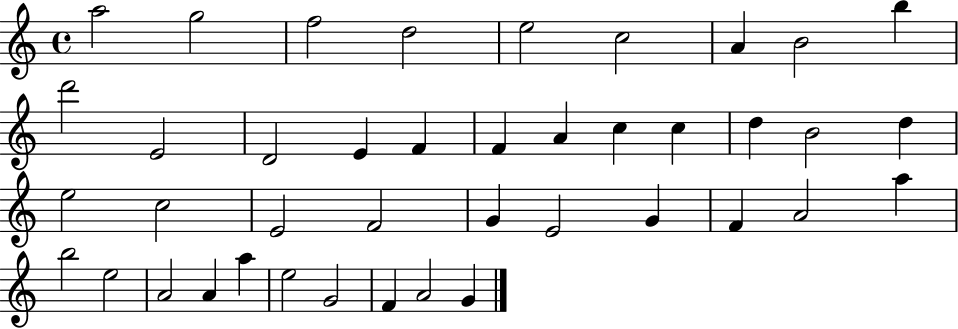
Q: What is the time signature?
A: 4/4